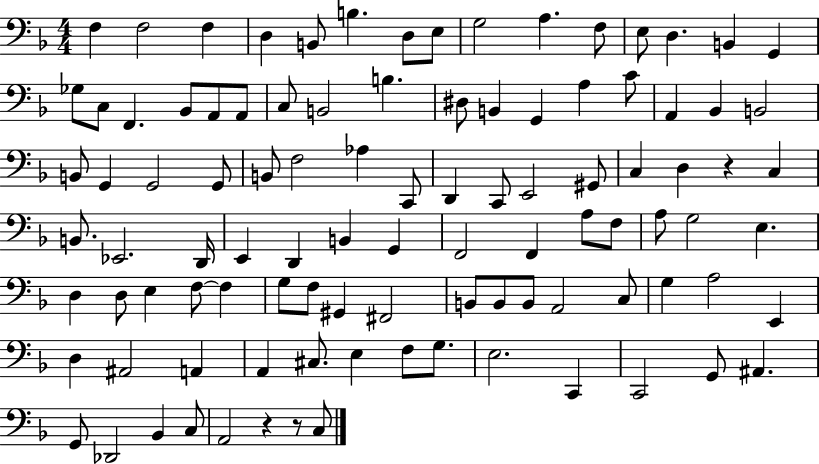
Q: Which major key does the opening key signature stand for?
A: F major